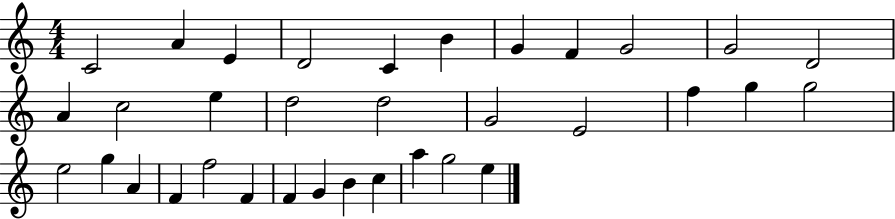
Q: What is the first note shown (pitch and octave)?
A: C4